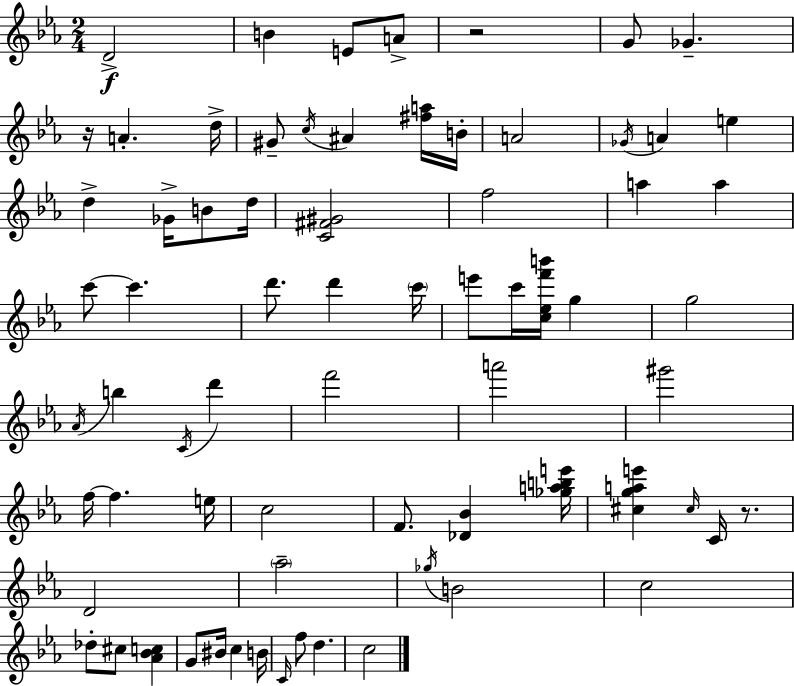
{
  \clef treble
  \numericTimeSignature
  \time 2/4
  \key c \minor
  d'2->\f | b'4 e'8 a'8-> | r2 | g'8 ges'4.-- | \break r16 a'4.-. d''16-> | gis'8-- \acciaccatura { c''16 } ais'4 <fis'' a''>16 b'16-. | a'2 | \acciaccatura { ges'16 } a'4 e''4 | \break d''4-> ges'16-> b'8 d''16 | <c' fis' gis'>2 | f''2 | a''4 a''4 | \break c'''8~ c'''4. | d'''8. d'''4 \parenthesize c'''16 | e'''8 c'''16 <c'' ees'' f''' b'''>16 g''4 | g''2 | \break \acciaccatura { aes'16 } b''4 \acciaccatura { c'16 } d'''4 | f'''2 | a'''2 | gis'''2 | \break f''16~ f''4. e''16 | c''2 | f'8. <des' bes'>4 <ges'' a'' b'' e'''>16 | <cis'' g'' a'' e'''>4 \grace { cis''16 } c'16 r8. | \break d'2 | \parenthesize aes''2-- | \acciaccatura { ges''16 } b'2 | c''2 | \break des''8-. cis''8 <aes' bes' c''>4 | g'8 bis'16 c''4 b'16 | \grace { c'16 } f''8 d''4. | c''2 | \break \bar "|."
}